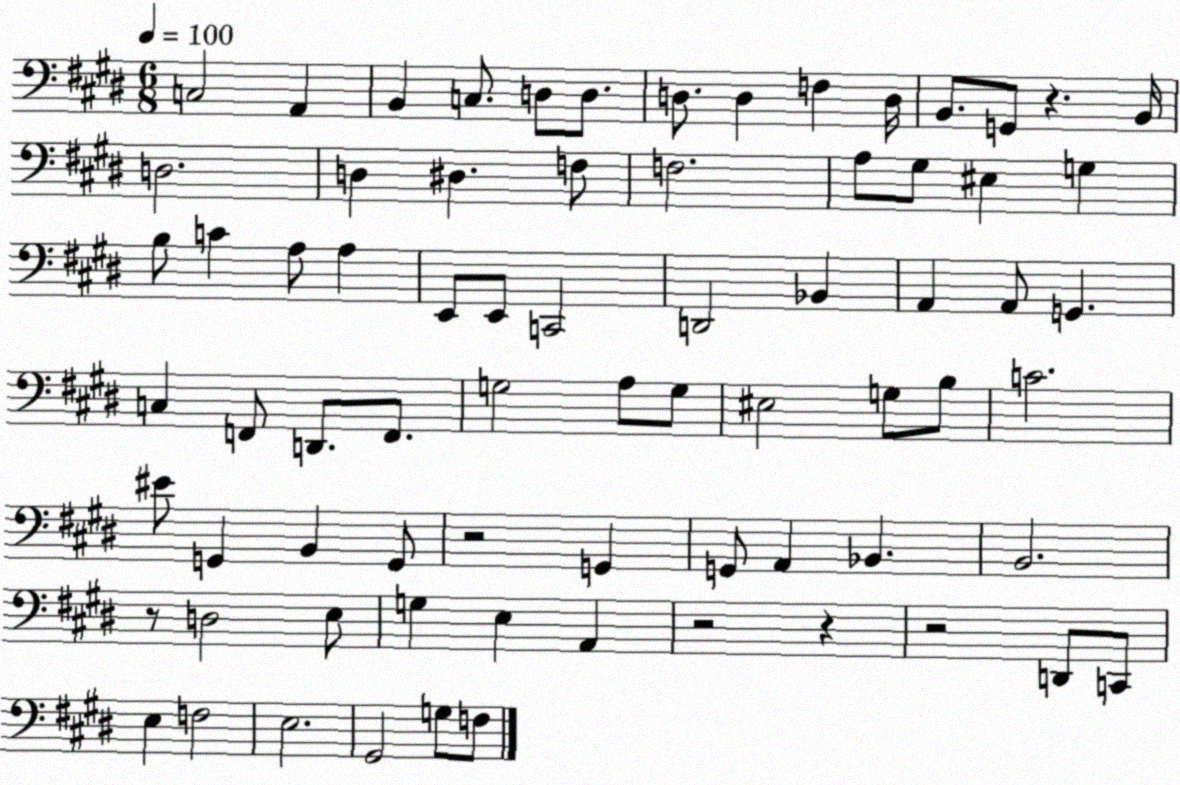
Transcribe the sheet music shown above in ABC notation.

X:1
T:
M:6/8
L:1/8
Q:1/4=100
K:E clef=bass
=C,4 A,,2 | B,,2 =C,3/2 =D, =D,3/2 | =D,3/2 =D,2 =F,2 =D,/2 | B,,3/2 =G,, z3 B,,/2 |
=D,6 | =D,2 ^D,3 =F, | =F,6 | A, G, ^E,2 =G,2 |
B, =C2 A, A,2 | E,, E,, =C,,4 | =D,,4 _B,,2 | A,,2 A,, =G,,3 |
=C,2 =F,, =D,,3/2 =F,,3/2 | =G,4 A, =G, | ^E,4 =G, B, | =C6 |
^E =G,,2 B,,2 =G,, | z4 =G,,2 | =G,, A,,2 _B,,3 | B,,6 |
z =D,4 E, | =G,2 E,2 A,,2 | z4 z2 | z4 =D,, =C,, |
E,2 =F,4 | E,6 | G,,4 =G, =F, |]